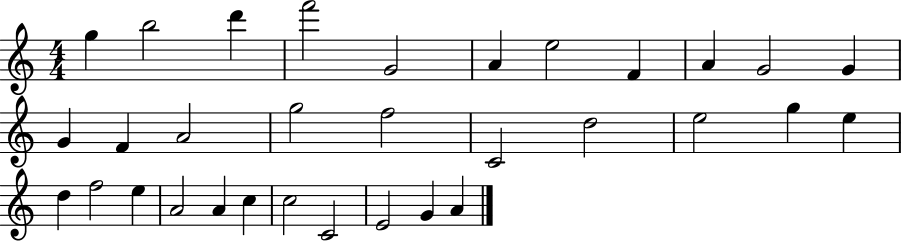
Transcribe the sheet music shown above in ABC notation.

X:1
T:
M:4/4
L:1/8
K:C
g2 b4 d'2 | f'4 G4 | A2 e4 F2 | A2 G4 G2 |
G2 F2 A4 | g4 f4 | C4 d4 | e4 g2 e2 |
d2 f4 e2 | A4 A2 c2 | c4 C4 | E4 G2 A2 |]